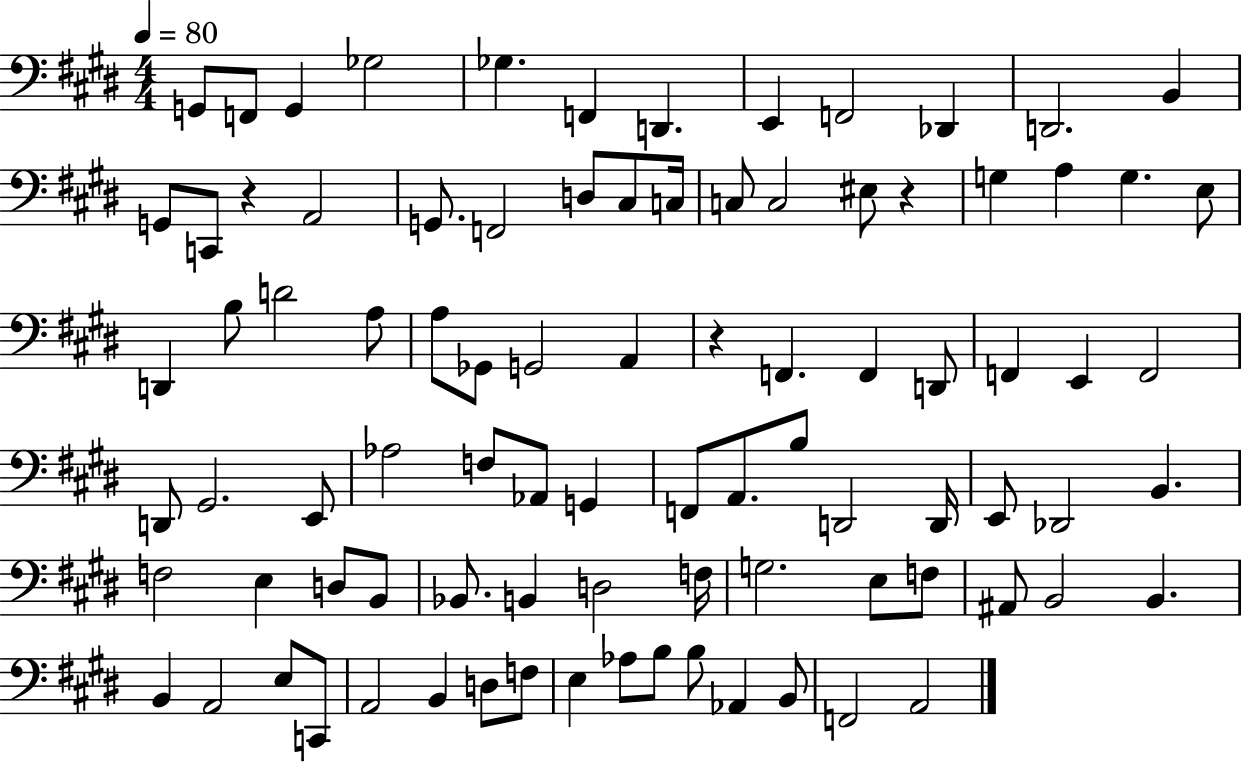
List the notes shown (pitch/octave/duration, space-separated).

G2/e F2/e G2/q Gb3/h Gb3/q. F2/q D2/q. E2/q F2/h Db2/q D2/h. B2/q G2/e C2/e R/q A2/h G2/e. F2/h D3/e C#3/e C3/s C3/e C3/h E#3/e R/q G3/q A3/q G3/q. E3/e D2/q B3/e D4/h A3/e A3/e Gb2/e G2/h A2/q R/q F2/q. F2/q D2/e F2/q E2/q F2/h D2/e G#2/h. E2/e Ab3/h F3/e Ab2/e G2/q F2/e A2/e. B3/e D2/h D2/s E2/e Db2/h B2/q. F3/h E3/q D3/e B2/e Bb2/e. B2/q D3/h F3/s G3/h. E3/e F3/e A#2/e B2/h B2/q. B2/q A2/h E3/e C2/e A2/h B2/q D3/e F3/e E3/q Ab3/e B3/e B3/e Ab2/q B2/e F2/h A2/h